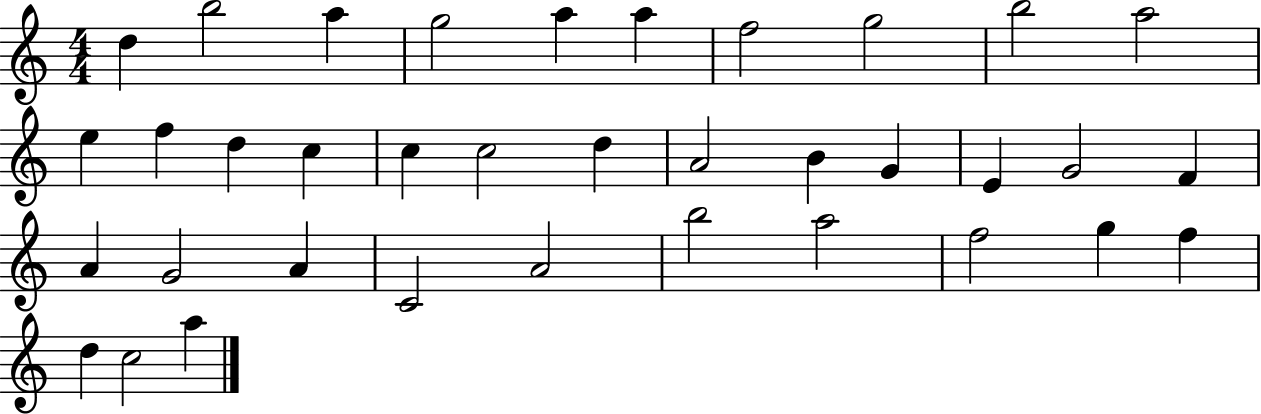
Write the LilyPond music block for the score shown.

{
  \clef treble
  \numericTimeSignature
  \time 4/4
  \key c \major
  d''4 b''2 a''4 | g''2 a''4 a''4 | f''2 g''2 | b''2 a''2 | \break e''4 f''4 d''4 c''4 | c''4 c''2 d''4 | a'2 b'4 g'4 | e'4 g'2 f'4 | \break a'4 g'2 a'4 | c'2 a'2 | b''2 a''2 | f''2 g''4 f''4 | \break d''4 c''2 a''4 | \bar "|."
}